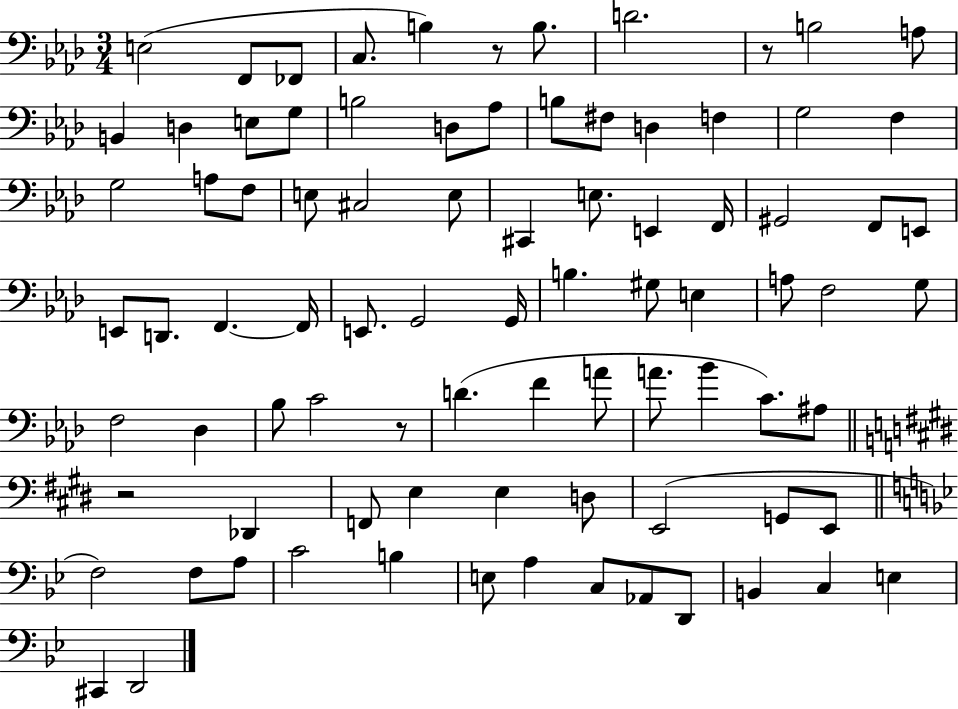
X:1
T:
M:3/4
L:1/8
K:Ab clef=bass
(=E,4 F,, _F,, | C,3/2 =B,2) z =B,3/2 | =D6 | z =B,4 =A, |
=B,,2 =D,2 =E, G, | =B,4 =D, A, | =B, ^F, =D,2 =F,2 | G,4 F,2 |
G,4 =A, F, | =E, ^C,4 =E, | ^C,,2 =E,3/2 =E,,2 F,,/2 | ^G,,4 F,, =E,, |
=E,, =D,,3/2 F,,3- F,,/2 | =E,,3/2 G,,4 G,,/2 | =B,3 ^G, =E,2 | =A, F,4 G, |
F,4 D,2 | B, C4 z | (=D3 F2 =A | =A3/2 B2 C3/2) ^A, ||
K:E clef=bass
z4 _D,,2 | =F,, E,2 E,2 =D, | (E,,4 =G,, E,, ||
K:Bb clef=bass
F,4) F, A, | C4 =B,2 | =E, A,2 C, _A,, D,, | =B,,2 C,2 =E,2 |
^C,,2 D,,4 |]